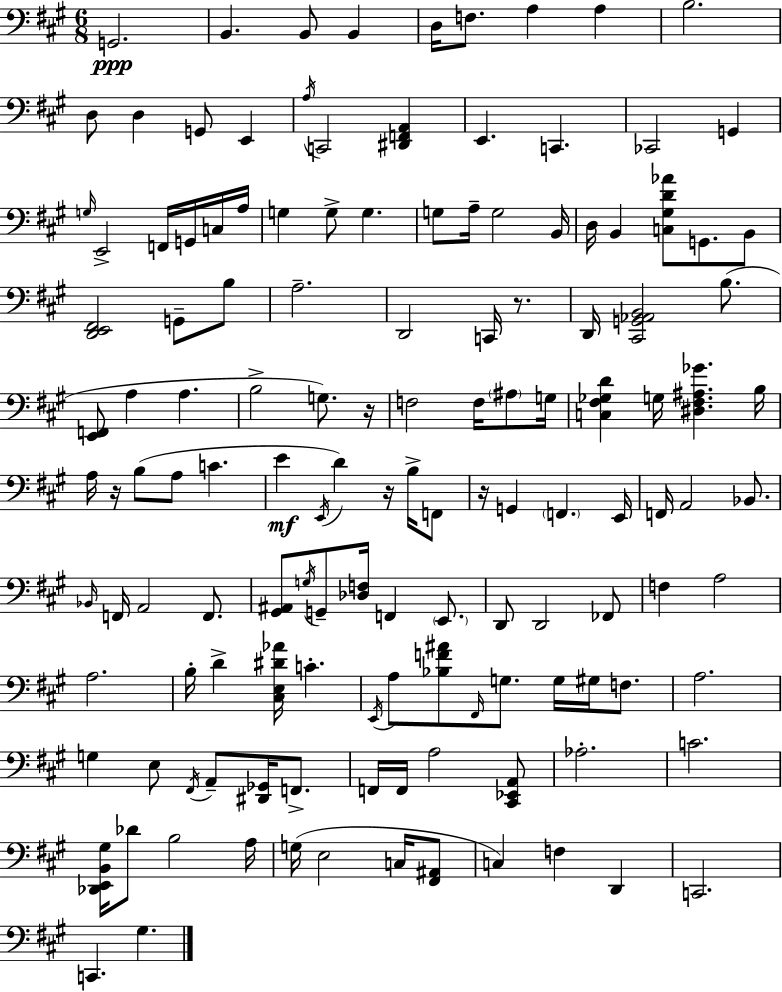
{
  \clef bass
  \numericTimeSignature
  \time 6/8
  \key a \major
  g,2.\ppp | b,4. b,8 b,4 | d16 f8. a4 a4 | b2. | \break d8 d4 g,8 e,4 | \acciaccatura { a16 } c,2 <dis, f, a,>4 | e,4. c,4. | ces,2 g,4 | \break \grace { g16 } e,2-> f,16 g,16 c16 a16 | g4 g8-> g4. | g8 a16-- g2 b,16 | d16 b,4 <c gis d' aes'>8 g,8. b,8 | \break <d, e, fis,>2 g,8-- b8 | a2.-- | d,2 c,16 r8. | d,16 <cis, g, aes, b,>2 b8.( | \break <e, f,>8 a4 a4. | b2-> g8.) r16 | f2 f16 \parenthesize ais8 g16 | <c fis ges d'>4 g16 <dis fis ais ges'>4. b16 | \break a16 r16 b8( a8 c'4. | e'4\mf \acciaccatura { e,16 } d'4) r16 b16-> f,8 | r16 g,4 \parenthesize f,4. e,16 | f,16 a,2 bes,8. | \break \grace { bes,16 } f,16 a,2 f,8. | <gis, ais,>8 \acciaccatura { g16 } g,8-- <des f>16 f,4 \parenthesize e,8. | d,8 d,2 fes,8 | f4 a2 | \break a2. | b16-. d'4-> <cis e dis' aes'>16 c'4.-. | \acciaccatura { e,16 } a8 <bes f' ais'>8 \grace { fis,16 } g8. g16 gis16 f8. | a2. | \break g4 e8 \acciaccatura { fis,16 } a,8-- <dis, ges,>16 f,8.-> | f,16 f,16 a2 <cis, ees, a,>8 | aes2.-. | c'2. | \break <des, e, b, gis>16 des'8 b2 a16 | g16( e2 c16 <fis, ais,>8 | c4) f4 d,4 | c,2. | \break c,4. gis4. | \bar "|."
}